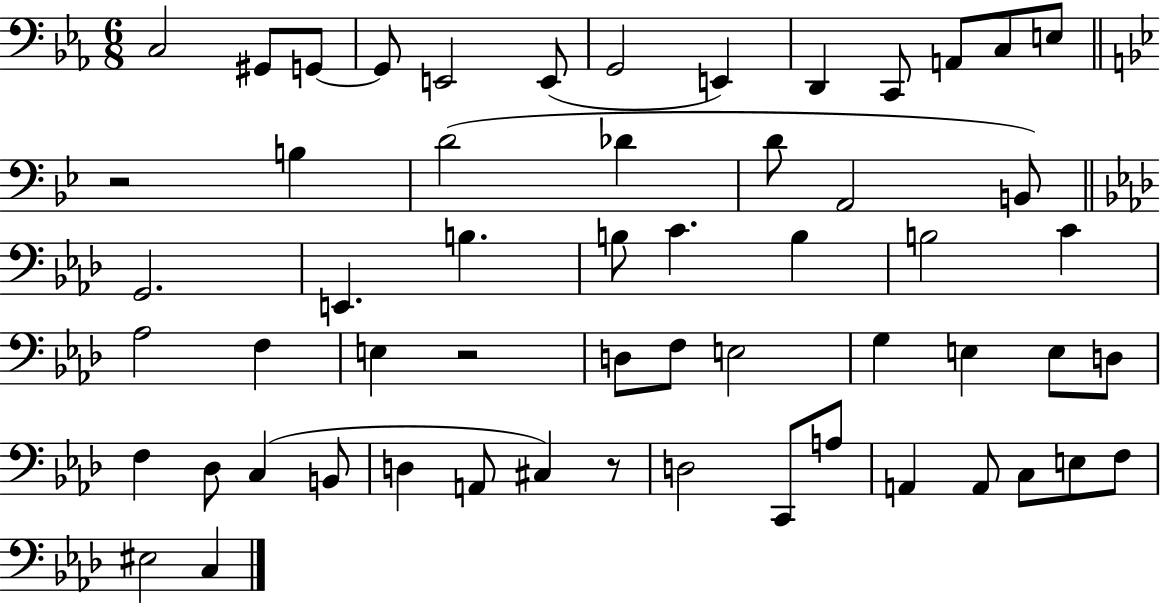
C3/h G#2/e G2/e G2/e E2/h E2/e G2/h E2/q D2/q C2/e A2/e C3/e E3/e R/h B3/q D4/h Db4/q D4/e A2/h B2/e G2/h. E2/q. B3/q. B3/e C4/q. B3/q B3/h C4/q Ab3/h F3/q E3/q R/h D3/e F3/e E3/h G3/q E3/q E3/e D3/e F3/q Db3/e C3/q B2/e D3/q A2/e C#3/q R/e D3/h C2/e A3/e A2/q A2/e C3/e E3/e F3/e E#3/h C3/q